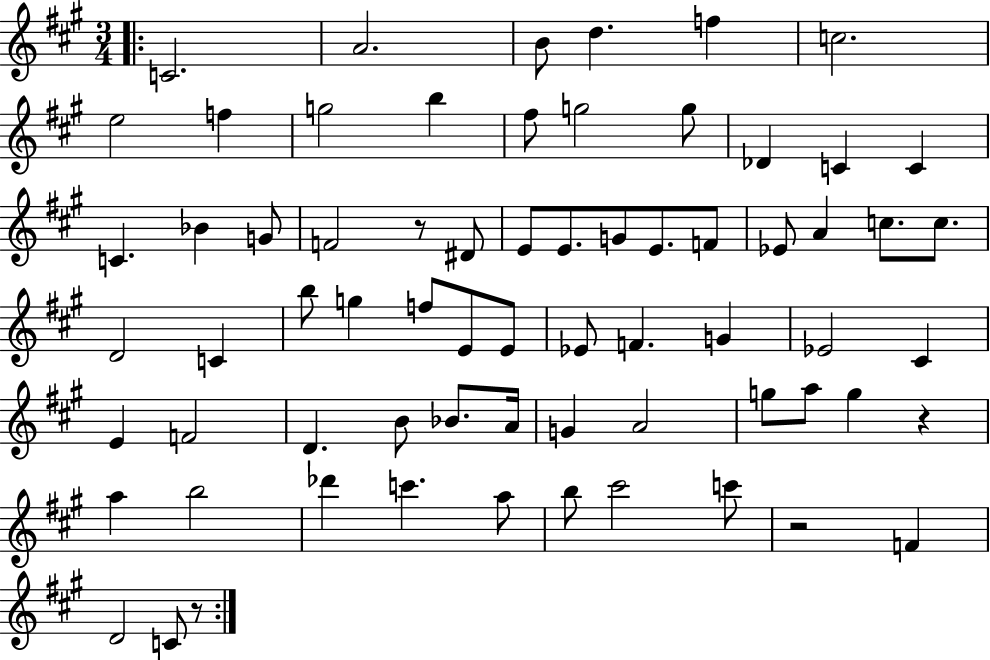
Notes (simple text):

C4/h. A4/h. B4/e D5/q. F5/q C5/h. E5/h F5/q G5/h B5/q F#5/e G5/h G5/e Db4/q C4/q C4/q C4/q. Bb4/q G4/e F4/h R/e D#4/e E4/e E4/e. G4/e E4/e. F4/e Eb4/e A4/q C5/e. C5/e. D4/h C4/q B5/e G5/q F5/e E4/e E4/e Eb4/e F4/q. G4/q Eb4/h C#4/q E4/q F4/h D4/q. B4/e Bb4/e. A4/s G4/q A4/h G5/e A5/e G5/q R/q A5/q B5/h Db6/q C6/q. A5/e B5/e C#6/h C6/e R/h F4/q D4/h C4/e R/e